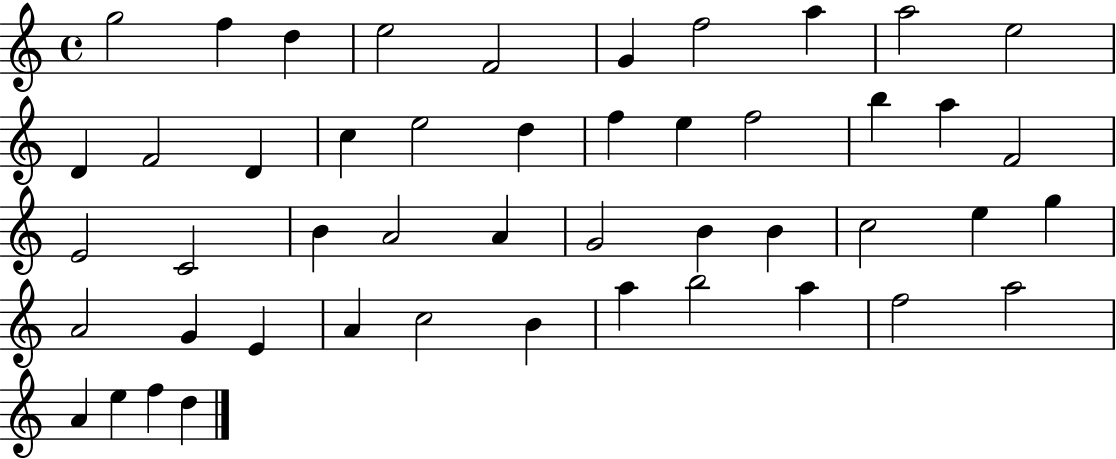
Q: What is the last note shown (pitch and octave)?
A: D5